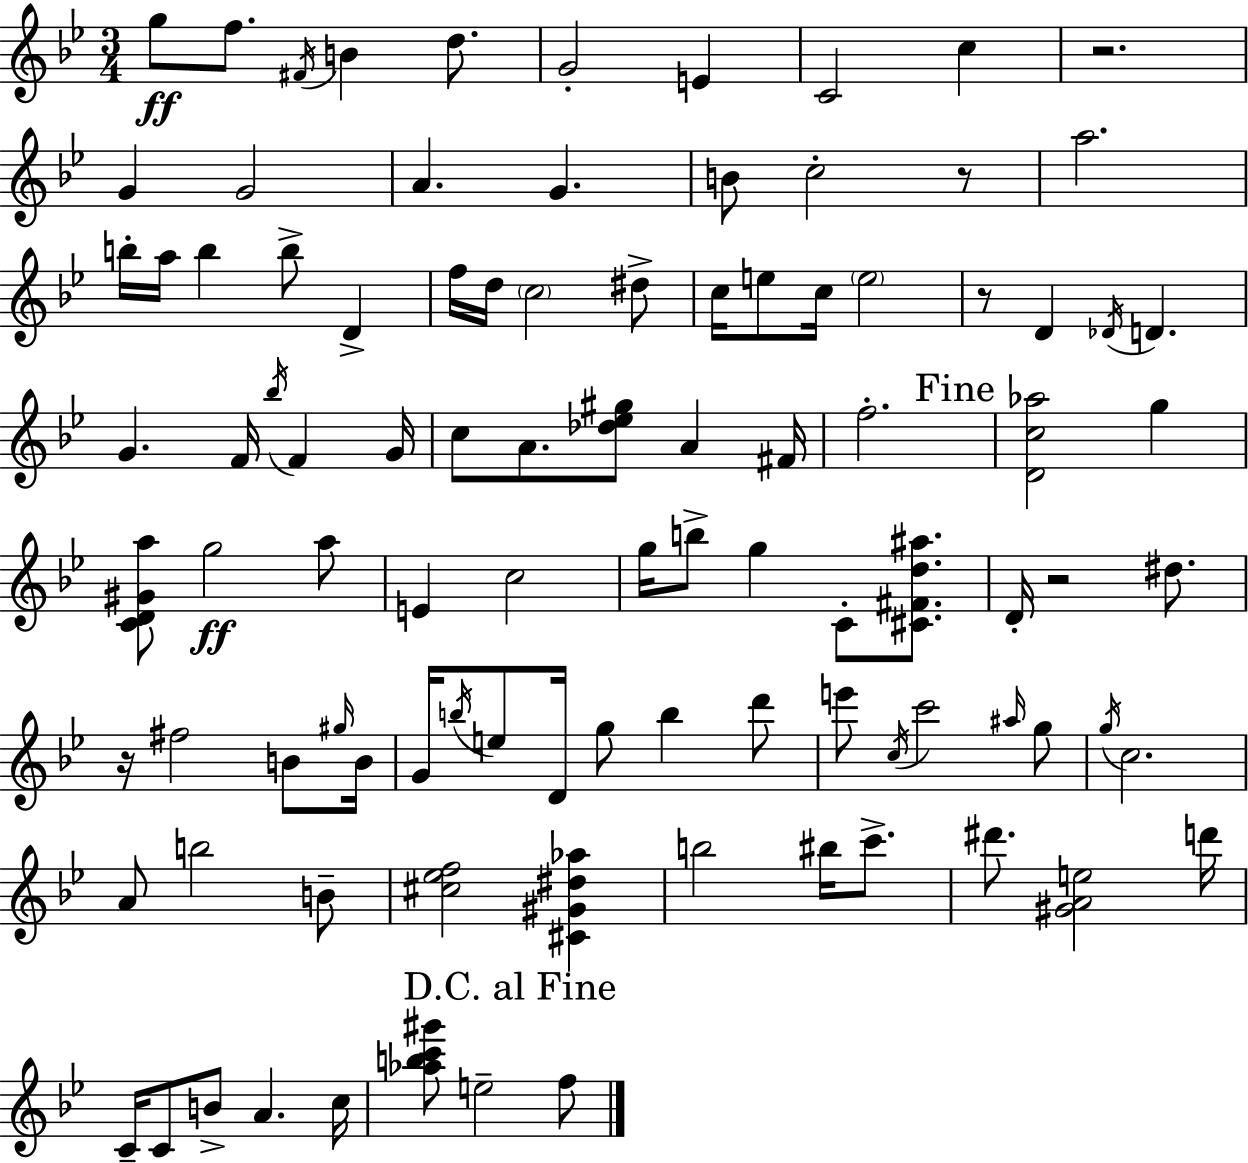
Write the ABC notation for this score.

X:1
T:
M:3/4
L:1/8
K:Gm
!ff!g f3/2 {/^F/2} =B2 d3/2 | .G4 =E2 | C4 c2 | z6 |
G2 G4 | A3 G3 | =B .c4 z | a6 |
.=b/2 a/2 =b2 !accent!=b !accent!D2 | f/2 d/2 c4 !accent!^d | c/2 =e c/2 =e4 | z D2 {/_D/2} =D3 |
G3 F/2 {/b/2} F2 G/2 | c A3/2 [_de^g] A2 ^F/2 | .f6 "^Fine"| [Dc_a]4 g2 |
[CD^Ga] !ff!=g4 a | =E2 c4 | g/2 !accent!=b g2 .C [^C^Fd^a]3/2 | .D/2 z4 ^d3/2 |
z/2 ^f4 =B {^g/2} =B/2 | G/2 {/=b/2} =e D/2 g =b2 d' | =e' {/c/2} c'4 {^a/2} g | {/g/2} c6 |
A =b4 !tenuto!=B | [^cef]4 [^C^G^d_a]2 | =b4 ^b/2 !accent!c'3/2 | ^d'3/2 [^GA=e]4 =d'/2 |
!tenuto!C/2 C !accent!=B A3 c/2 | [_a=bc'^g'] !tenuto!=e4 f "^D.C. al Fine"|]